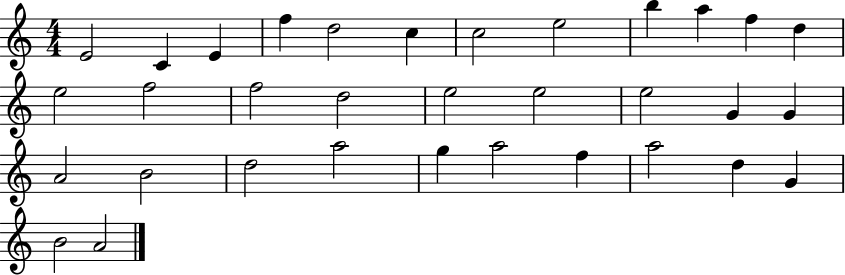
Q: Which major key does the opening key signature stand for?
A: C major